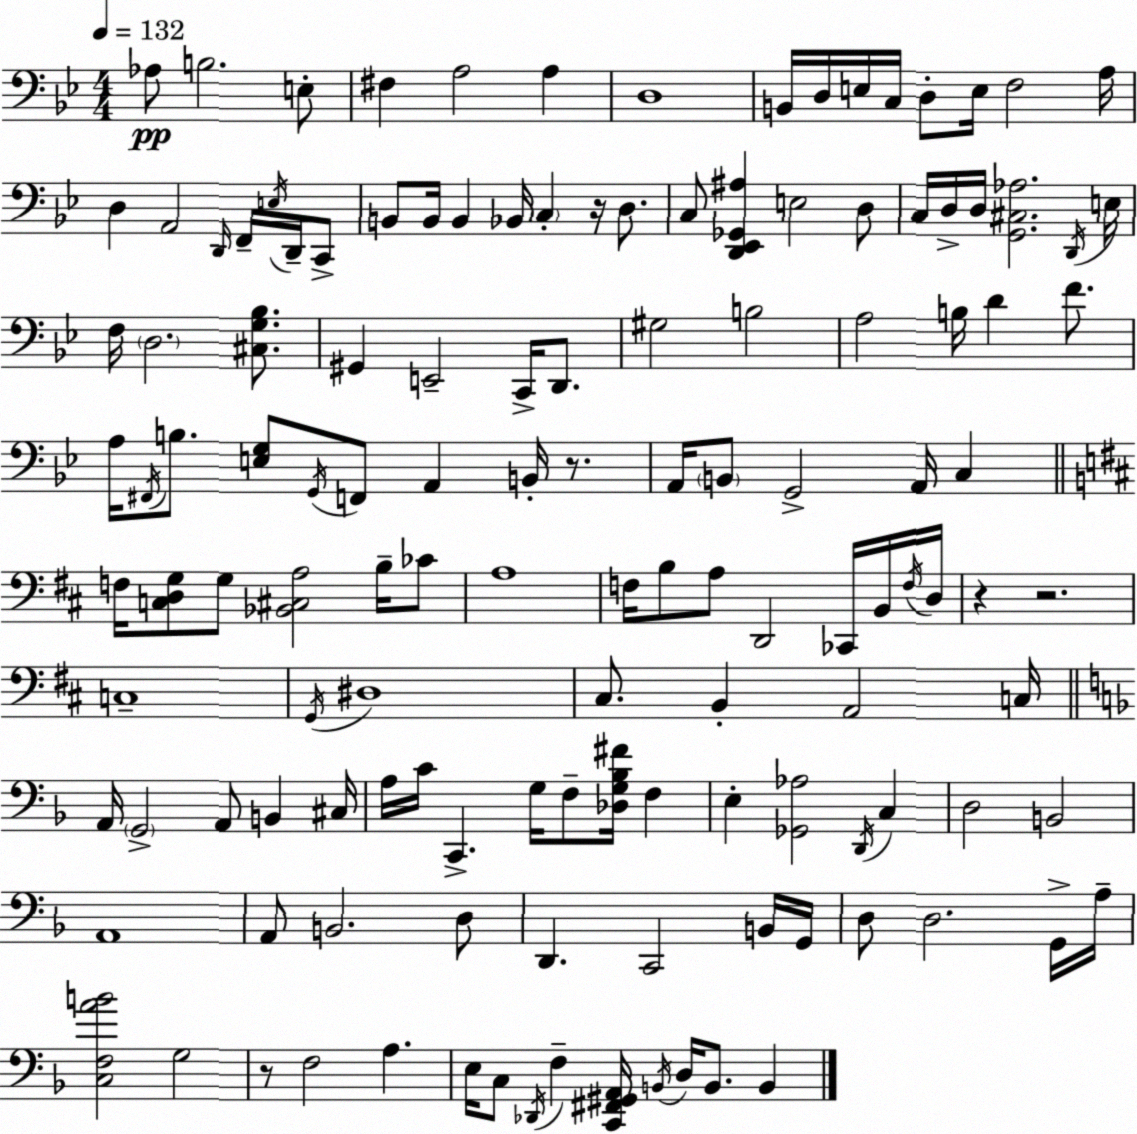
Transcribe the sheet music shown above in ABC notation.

X:1
T:
M:4/4
L:1/8
Q:1/4=132
K:Bb clef=bass
!pp!_A, =B,6 .=E, | ^F,2 A,4 A,2 | D,8 | =B,,/2 D,/2 =E,/2 C,/2 .D, =E,/2 F,4 A,/2 |
D,2 A,,4 {D,,/2} !tenuto!F,,/2 {/=E,/2} !tenuto!D,,/2 !accent!C,, | =B,, =B,,/2 =B,,2 _B,,/2 .C,2 z/2 D,3/2 | C, [D,,E,,_G,,^A,]2 =E,4 D, | C,/2 !accent!D,/2 D,/2 [G,,^C,_A,]6 {/D,,/2} =E,/2 |
F,/2 D,6 [^C,G,B,]3/2 | ^G,,2 !tenuto!=E,,4 !accent!C,,/2 D,,3/2 | ^G,4 =B,4 | A,4 =B,/2 D2 F3/2 |
A,/2 {/^F,,/2} =B,3/2 [=E,G,] {/G,,/2} =F,, A,,2 .=B,,/2 z3/2 | A,,/2 =B,, !accent!G,,4 A,,/2 C,2 ||
K:D clef=bass
=F,/2 [=C,D,G,] G, [_B,,^C,A,]4 !tenuto!=B,/2 _C | A,8 | =F,/2 B, A, D,,4 _C,,/2 B,,/2 {/=F,/2} D,/2 | z2 z6 |
!tenuto!=C,8 | {/G,,/2} ^D,8 | C,3/2 .B,,2 A,,4 =C,/2 ||
K:Dm clef=bass
A,,/2 !accent!G,,4 A,, =B,,2 ^C,/2 | A,/2 C/2 !accent!C,,3 G,/2 !tenuto!F, [_D,G,B,^F]/2 =F,2 | .E,2 [_G,,_A,]4 {/D,,/2} C,2 | D,4 =B,,4 |
A,,8 | A,, =B,,6 D, | D,,3 C,,4 =B,,/2 G,,/2 | D, D,6 !accent!G,,/2 !tenuto!A,/2 |
[C,F,A=B]4 G,4 | z F,4 A,3 | E,/2 C, {/_D,,/2} !tenuto!F,2 [C,,^F,,^G,,A,,]/2 {/=B,,/2} =D,/2 =B,,3/2 =B,,2 |]